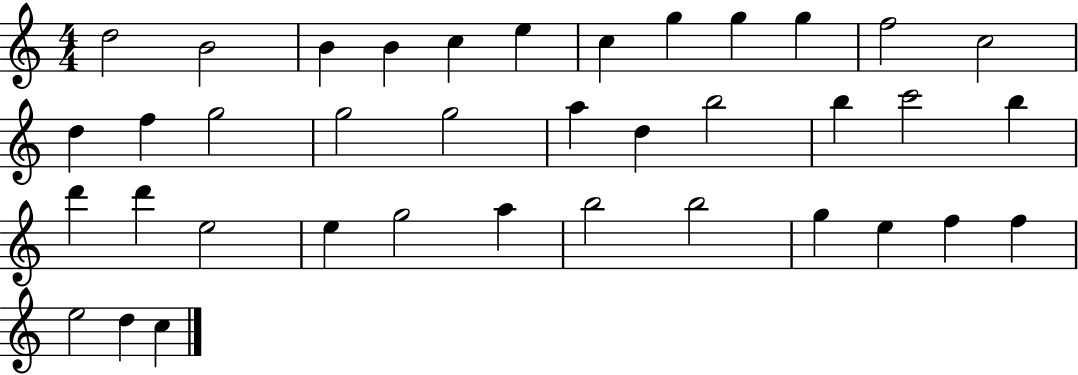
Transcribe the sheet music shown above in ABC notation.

X:1
T:
M:4/4
L:1/8
K:C
d4 B4 | B2 B2 c2 e2 | c2 g2 g2 g2 | f4 c4 |
d2 f2 g4 | g4 g4 | a2 d2 b4 | b2 c'4 b2 |
d'2 d'2 e4 | e2 g4 a2 | b4 b4 | g2 e2 f2 f2 |
e4 d2 c2 |]